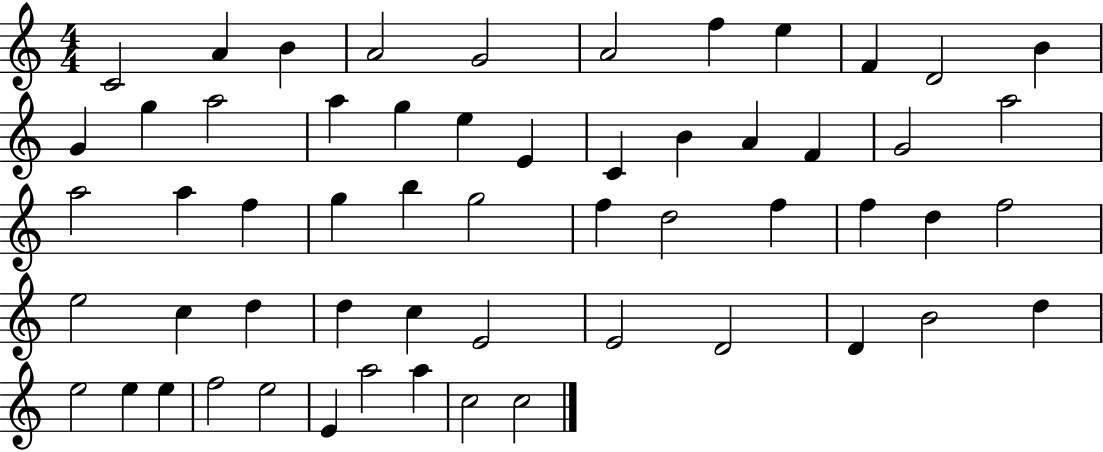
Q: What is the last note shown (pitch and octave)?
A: C5